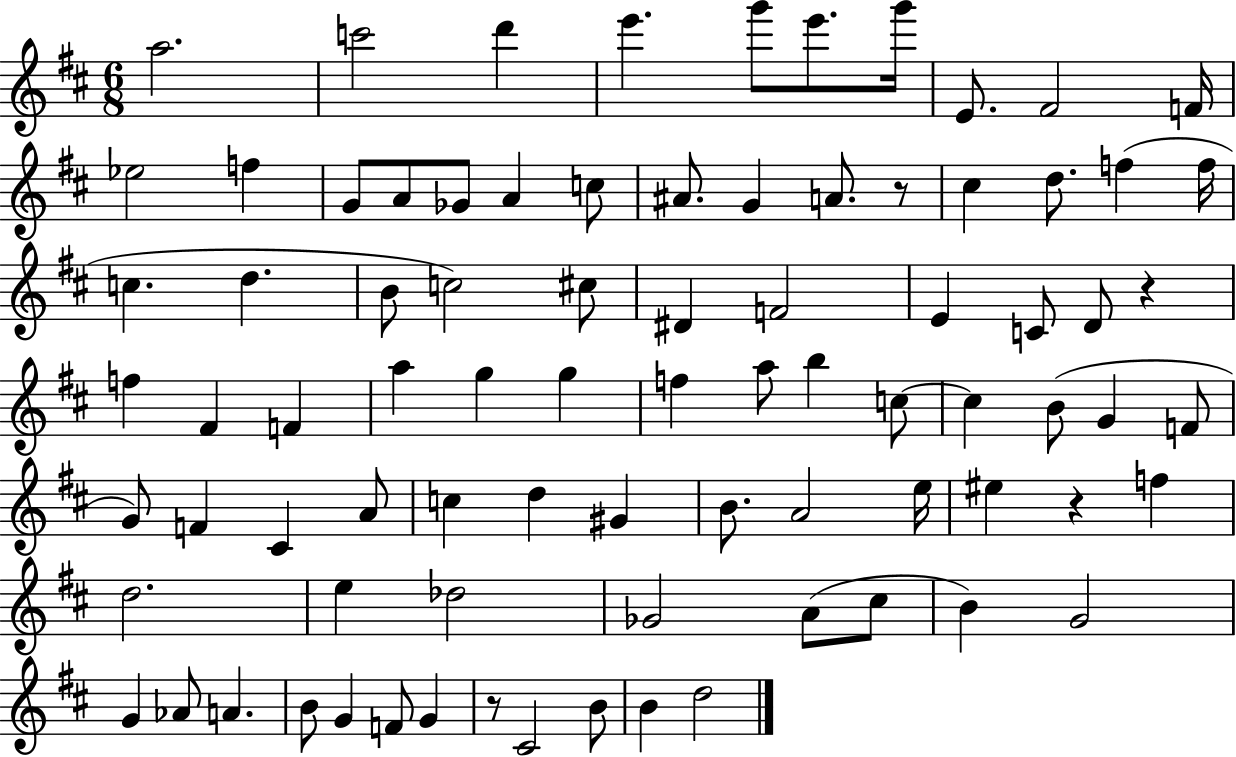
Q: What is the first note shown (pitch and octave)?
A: A5